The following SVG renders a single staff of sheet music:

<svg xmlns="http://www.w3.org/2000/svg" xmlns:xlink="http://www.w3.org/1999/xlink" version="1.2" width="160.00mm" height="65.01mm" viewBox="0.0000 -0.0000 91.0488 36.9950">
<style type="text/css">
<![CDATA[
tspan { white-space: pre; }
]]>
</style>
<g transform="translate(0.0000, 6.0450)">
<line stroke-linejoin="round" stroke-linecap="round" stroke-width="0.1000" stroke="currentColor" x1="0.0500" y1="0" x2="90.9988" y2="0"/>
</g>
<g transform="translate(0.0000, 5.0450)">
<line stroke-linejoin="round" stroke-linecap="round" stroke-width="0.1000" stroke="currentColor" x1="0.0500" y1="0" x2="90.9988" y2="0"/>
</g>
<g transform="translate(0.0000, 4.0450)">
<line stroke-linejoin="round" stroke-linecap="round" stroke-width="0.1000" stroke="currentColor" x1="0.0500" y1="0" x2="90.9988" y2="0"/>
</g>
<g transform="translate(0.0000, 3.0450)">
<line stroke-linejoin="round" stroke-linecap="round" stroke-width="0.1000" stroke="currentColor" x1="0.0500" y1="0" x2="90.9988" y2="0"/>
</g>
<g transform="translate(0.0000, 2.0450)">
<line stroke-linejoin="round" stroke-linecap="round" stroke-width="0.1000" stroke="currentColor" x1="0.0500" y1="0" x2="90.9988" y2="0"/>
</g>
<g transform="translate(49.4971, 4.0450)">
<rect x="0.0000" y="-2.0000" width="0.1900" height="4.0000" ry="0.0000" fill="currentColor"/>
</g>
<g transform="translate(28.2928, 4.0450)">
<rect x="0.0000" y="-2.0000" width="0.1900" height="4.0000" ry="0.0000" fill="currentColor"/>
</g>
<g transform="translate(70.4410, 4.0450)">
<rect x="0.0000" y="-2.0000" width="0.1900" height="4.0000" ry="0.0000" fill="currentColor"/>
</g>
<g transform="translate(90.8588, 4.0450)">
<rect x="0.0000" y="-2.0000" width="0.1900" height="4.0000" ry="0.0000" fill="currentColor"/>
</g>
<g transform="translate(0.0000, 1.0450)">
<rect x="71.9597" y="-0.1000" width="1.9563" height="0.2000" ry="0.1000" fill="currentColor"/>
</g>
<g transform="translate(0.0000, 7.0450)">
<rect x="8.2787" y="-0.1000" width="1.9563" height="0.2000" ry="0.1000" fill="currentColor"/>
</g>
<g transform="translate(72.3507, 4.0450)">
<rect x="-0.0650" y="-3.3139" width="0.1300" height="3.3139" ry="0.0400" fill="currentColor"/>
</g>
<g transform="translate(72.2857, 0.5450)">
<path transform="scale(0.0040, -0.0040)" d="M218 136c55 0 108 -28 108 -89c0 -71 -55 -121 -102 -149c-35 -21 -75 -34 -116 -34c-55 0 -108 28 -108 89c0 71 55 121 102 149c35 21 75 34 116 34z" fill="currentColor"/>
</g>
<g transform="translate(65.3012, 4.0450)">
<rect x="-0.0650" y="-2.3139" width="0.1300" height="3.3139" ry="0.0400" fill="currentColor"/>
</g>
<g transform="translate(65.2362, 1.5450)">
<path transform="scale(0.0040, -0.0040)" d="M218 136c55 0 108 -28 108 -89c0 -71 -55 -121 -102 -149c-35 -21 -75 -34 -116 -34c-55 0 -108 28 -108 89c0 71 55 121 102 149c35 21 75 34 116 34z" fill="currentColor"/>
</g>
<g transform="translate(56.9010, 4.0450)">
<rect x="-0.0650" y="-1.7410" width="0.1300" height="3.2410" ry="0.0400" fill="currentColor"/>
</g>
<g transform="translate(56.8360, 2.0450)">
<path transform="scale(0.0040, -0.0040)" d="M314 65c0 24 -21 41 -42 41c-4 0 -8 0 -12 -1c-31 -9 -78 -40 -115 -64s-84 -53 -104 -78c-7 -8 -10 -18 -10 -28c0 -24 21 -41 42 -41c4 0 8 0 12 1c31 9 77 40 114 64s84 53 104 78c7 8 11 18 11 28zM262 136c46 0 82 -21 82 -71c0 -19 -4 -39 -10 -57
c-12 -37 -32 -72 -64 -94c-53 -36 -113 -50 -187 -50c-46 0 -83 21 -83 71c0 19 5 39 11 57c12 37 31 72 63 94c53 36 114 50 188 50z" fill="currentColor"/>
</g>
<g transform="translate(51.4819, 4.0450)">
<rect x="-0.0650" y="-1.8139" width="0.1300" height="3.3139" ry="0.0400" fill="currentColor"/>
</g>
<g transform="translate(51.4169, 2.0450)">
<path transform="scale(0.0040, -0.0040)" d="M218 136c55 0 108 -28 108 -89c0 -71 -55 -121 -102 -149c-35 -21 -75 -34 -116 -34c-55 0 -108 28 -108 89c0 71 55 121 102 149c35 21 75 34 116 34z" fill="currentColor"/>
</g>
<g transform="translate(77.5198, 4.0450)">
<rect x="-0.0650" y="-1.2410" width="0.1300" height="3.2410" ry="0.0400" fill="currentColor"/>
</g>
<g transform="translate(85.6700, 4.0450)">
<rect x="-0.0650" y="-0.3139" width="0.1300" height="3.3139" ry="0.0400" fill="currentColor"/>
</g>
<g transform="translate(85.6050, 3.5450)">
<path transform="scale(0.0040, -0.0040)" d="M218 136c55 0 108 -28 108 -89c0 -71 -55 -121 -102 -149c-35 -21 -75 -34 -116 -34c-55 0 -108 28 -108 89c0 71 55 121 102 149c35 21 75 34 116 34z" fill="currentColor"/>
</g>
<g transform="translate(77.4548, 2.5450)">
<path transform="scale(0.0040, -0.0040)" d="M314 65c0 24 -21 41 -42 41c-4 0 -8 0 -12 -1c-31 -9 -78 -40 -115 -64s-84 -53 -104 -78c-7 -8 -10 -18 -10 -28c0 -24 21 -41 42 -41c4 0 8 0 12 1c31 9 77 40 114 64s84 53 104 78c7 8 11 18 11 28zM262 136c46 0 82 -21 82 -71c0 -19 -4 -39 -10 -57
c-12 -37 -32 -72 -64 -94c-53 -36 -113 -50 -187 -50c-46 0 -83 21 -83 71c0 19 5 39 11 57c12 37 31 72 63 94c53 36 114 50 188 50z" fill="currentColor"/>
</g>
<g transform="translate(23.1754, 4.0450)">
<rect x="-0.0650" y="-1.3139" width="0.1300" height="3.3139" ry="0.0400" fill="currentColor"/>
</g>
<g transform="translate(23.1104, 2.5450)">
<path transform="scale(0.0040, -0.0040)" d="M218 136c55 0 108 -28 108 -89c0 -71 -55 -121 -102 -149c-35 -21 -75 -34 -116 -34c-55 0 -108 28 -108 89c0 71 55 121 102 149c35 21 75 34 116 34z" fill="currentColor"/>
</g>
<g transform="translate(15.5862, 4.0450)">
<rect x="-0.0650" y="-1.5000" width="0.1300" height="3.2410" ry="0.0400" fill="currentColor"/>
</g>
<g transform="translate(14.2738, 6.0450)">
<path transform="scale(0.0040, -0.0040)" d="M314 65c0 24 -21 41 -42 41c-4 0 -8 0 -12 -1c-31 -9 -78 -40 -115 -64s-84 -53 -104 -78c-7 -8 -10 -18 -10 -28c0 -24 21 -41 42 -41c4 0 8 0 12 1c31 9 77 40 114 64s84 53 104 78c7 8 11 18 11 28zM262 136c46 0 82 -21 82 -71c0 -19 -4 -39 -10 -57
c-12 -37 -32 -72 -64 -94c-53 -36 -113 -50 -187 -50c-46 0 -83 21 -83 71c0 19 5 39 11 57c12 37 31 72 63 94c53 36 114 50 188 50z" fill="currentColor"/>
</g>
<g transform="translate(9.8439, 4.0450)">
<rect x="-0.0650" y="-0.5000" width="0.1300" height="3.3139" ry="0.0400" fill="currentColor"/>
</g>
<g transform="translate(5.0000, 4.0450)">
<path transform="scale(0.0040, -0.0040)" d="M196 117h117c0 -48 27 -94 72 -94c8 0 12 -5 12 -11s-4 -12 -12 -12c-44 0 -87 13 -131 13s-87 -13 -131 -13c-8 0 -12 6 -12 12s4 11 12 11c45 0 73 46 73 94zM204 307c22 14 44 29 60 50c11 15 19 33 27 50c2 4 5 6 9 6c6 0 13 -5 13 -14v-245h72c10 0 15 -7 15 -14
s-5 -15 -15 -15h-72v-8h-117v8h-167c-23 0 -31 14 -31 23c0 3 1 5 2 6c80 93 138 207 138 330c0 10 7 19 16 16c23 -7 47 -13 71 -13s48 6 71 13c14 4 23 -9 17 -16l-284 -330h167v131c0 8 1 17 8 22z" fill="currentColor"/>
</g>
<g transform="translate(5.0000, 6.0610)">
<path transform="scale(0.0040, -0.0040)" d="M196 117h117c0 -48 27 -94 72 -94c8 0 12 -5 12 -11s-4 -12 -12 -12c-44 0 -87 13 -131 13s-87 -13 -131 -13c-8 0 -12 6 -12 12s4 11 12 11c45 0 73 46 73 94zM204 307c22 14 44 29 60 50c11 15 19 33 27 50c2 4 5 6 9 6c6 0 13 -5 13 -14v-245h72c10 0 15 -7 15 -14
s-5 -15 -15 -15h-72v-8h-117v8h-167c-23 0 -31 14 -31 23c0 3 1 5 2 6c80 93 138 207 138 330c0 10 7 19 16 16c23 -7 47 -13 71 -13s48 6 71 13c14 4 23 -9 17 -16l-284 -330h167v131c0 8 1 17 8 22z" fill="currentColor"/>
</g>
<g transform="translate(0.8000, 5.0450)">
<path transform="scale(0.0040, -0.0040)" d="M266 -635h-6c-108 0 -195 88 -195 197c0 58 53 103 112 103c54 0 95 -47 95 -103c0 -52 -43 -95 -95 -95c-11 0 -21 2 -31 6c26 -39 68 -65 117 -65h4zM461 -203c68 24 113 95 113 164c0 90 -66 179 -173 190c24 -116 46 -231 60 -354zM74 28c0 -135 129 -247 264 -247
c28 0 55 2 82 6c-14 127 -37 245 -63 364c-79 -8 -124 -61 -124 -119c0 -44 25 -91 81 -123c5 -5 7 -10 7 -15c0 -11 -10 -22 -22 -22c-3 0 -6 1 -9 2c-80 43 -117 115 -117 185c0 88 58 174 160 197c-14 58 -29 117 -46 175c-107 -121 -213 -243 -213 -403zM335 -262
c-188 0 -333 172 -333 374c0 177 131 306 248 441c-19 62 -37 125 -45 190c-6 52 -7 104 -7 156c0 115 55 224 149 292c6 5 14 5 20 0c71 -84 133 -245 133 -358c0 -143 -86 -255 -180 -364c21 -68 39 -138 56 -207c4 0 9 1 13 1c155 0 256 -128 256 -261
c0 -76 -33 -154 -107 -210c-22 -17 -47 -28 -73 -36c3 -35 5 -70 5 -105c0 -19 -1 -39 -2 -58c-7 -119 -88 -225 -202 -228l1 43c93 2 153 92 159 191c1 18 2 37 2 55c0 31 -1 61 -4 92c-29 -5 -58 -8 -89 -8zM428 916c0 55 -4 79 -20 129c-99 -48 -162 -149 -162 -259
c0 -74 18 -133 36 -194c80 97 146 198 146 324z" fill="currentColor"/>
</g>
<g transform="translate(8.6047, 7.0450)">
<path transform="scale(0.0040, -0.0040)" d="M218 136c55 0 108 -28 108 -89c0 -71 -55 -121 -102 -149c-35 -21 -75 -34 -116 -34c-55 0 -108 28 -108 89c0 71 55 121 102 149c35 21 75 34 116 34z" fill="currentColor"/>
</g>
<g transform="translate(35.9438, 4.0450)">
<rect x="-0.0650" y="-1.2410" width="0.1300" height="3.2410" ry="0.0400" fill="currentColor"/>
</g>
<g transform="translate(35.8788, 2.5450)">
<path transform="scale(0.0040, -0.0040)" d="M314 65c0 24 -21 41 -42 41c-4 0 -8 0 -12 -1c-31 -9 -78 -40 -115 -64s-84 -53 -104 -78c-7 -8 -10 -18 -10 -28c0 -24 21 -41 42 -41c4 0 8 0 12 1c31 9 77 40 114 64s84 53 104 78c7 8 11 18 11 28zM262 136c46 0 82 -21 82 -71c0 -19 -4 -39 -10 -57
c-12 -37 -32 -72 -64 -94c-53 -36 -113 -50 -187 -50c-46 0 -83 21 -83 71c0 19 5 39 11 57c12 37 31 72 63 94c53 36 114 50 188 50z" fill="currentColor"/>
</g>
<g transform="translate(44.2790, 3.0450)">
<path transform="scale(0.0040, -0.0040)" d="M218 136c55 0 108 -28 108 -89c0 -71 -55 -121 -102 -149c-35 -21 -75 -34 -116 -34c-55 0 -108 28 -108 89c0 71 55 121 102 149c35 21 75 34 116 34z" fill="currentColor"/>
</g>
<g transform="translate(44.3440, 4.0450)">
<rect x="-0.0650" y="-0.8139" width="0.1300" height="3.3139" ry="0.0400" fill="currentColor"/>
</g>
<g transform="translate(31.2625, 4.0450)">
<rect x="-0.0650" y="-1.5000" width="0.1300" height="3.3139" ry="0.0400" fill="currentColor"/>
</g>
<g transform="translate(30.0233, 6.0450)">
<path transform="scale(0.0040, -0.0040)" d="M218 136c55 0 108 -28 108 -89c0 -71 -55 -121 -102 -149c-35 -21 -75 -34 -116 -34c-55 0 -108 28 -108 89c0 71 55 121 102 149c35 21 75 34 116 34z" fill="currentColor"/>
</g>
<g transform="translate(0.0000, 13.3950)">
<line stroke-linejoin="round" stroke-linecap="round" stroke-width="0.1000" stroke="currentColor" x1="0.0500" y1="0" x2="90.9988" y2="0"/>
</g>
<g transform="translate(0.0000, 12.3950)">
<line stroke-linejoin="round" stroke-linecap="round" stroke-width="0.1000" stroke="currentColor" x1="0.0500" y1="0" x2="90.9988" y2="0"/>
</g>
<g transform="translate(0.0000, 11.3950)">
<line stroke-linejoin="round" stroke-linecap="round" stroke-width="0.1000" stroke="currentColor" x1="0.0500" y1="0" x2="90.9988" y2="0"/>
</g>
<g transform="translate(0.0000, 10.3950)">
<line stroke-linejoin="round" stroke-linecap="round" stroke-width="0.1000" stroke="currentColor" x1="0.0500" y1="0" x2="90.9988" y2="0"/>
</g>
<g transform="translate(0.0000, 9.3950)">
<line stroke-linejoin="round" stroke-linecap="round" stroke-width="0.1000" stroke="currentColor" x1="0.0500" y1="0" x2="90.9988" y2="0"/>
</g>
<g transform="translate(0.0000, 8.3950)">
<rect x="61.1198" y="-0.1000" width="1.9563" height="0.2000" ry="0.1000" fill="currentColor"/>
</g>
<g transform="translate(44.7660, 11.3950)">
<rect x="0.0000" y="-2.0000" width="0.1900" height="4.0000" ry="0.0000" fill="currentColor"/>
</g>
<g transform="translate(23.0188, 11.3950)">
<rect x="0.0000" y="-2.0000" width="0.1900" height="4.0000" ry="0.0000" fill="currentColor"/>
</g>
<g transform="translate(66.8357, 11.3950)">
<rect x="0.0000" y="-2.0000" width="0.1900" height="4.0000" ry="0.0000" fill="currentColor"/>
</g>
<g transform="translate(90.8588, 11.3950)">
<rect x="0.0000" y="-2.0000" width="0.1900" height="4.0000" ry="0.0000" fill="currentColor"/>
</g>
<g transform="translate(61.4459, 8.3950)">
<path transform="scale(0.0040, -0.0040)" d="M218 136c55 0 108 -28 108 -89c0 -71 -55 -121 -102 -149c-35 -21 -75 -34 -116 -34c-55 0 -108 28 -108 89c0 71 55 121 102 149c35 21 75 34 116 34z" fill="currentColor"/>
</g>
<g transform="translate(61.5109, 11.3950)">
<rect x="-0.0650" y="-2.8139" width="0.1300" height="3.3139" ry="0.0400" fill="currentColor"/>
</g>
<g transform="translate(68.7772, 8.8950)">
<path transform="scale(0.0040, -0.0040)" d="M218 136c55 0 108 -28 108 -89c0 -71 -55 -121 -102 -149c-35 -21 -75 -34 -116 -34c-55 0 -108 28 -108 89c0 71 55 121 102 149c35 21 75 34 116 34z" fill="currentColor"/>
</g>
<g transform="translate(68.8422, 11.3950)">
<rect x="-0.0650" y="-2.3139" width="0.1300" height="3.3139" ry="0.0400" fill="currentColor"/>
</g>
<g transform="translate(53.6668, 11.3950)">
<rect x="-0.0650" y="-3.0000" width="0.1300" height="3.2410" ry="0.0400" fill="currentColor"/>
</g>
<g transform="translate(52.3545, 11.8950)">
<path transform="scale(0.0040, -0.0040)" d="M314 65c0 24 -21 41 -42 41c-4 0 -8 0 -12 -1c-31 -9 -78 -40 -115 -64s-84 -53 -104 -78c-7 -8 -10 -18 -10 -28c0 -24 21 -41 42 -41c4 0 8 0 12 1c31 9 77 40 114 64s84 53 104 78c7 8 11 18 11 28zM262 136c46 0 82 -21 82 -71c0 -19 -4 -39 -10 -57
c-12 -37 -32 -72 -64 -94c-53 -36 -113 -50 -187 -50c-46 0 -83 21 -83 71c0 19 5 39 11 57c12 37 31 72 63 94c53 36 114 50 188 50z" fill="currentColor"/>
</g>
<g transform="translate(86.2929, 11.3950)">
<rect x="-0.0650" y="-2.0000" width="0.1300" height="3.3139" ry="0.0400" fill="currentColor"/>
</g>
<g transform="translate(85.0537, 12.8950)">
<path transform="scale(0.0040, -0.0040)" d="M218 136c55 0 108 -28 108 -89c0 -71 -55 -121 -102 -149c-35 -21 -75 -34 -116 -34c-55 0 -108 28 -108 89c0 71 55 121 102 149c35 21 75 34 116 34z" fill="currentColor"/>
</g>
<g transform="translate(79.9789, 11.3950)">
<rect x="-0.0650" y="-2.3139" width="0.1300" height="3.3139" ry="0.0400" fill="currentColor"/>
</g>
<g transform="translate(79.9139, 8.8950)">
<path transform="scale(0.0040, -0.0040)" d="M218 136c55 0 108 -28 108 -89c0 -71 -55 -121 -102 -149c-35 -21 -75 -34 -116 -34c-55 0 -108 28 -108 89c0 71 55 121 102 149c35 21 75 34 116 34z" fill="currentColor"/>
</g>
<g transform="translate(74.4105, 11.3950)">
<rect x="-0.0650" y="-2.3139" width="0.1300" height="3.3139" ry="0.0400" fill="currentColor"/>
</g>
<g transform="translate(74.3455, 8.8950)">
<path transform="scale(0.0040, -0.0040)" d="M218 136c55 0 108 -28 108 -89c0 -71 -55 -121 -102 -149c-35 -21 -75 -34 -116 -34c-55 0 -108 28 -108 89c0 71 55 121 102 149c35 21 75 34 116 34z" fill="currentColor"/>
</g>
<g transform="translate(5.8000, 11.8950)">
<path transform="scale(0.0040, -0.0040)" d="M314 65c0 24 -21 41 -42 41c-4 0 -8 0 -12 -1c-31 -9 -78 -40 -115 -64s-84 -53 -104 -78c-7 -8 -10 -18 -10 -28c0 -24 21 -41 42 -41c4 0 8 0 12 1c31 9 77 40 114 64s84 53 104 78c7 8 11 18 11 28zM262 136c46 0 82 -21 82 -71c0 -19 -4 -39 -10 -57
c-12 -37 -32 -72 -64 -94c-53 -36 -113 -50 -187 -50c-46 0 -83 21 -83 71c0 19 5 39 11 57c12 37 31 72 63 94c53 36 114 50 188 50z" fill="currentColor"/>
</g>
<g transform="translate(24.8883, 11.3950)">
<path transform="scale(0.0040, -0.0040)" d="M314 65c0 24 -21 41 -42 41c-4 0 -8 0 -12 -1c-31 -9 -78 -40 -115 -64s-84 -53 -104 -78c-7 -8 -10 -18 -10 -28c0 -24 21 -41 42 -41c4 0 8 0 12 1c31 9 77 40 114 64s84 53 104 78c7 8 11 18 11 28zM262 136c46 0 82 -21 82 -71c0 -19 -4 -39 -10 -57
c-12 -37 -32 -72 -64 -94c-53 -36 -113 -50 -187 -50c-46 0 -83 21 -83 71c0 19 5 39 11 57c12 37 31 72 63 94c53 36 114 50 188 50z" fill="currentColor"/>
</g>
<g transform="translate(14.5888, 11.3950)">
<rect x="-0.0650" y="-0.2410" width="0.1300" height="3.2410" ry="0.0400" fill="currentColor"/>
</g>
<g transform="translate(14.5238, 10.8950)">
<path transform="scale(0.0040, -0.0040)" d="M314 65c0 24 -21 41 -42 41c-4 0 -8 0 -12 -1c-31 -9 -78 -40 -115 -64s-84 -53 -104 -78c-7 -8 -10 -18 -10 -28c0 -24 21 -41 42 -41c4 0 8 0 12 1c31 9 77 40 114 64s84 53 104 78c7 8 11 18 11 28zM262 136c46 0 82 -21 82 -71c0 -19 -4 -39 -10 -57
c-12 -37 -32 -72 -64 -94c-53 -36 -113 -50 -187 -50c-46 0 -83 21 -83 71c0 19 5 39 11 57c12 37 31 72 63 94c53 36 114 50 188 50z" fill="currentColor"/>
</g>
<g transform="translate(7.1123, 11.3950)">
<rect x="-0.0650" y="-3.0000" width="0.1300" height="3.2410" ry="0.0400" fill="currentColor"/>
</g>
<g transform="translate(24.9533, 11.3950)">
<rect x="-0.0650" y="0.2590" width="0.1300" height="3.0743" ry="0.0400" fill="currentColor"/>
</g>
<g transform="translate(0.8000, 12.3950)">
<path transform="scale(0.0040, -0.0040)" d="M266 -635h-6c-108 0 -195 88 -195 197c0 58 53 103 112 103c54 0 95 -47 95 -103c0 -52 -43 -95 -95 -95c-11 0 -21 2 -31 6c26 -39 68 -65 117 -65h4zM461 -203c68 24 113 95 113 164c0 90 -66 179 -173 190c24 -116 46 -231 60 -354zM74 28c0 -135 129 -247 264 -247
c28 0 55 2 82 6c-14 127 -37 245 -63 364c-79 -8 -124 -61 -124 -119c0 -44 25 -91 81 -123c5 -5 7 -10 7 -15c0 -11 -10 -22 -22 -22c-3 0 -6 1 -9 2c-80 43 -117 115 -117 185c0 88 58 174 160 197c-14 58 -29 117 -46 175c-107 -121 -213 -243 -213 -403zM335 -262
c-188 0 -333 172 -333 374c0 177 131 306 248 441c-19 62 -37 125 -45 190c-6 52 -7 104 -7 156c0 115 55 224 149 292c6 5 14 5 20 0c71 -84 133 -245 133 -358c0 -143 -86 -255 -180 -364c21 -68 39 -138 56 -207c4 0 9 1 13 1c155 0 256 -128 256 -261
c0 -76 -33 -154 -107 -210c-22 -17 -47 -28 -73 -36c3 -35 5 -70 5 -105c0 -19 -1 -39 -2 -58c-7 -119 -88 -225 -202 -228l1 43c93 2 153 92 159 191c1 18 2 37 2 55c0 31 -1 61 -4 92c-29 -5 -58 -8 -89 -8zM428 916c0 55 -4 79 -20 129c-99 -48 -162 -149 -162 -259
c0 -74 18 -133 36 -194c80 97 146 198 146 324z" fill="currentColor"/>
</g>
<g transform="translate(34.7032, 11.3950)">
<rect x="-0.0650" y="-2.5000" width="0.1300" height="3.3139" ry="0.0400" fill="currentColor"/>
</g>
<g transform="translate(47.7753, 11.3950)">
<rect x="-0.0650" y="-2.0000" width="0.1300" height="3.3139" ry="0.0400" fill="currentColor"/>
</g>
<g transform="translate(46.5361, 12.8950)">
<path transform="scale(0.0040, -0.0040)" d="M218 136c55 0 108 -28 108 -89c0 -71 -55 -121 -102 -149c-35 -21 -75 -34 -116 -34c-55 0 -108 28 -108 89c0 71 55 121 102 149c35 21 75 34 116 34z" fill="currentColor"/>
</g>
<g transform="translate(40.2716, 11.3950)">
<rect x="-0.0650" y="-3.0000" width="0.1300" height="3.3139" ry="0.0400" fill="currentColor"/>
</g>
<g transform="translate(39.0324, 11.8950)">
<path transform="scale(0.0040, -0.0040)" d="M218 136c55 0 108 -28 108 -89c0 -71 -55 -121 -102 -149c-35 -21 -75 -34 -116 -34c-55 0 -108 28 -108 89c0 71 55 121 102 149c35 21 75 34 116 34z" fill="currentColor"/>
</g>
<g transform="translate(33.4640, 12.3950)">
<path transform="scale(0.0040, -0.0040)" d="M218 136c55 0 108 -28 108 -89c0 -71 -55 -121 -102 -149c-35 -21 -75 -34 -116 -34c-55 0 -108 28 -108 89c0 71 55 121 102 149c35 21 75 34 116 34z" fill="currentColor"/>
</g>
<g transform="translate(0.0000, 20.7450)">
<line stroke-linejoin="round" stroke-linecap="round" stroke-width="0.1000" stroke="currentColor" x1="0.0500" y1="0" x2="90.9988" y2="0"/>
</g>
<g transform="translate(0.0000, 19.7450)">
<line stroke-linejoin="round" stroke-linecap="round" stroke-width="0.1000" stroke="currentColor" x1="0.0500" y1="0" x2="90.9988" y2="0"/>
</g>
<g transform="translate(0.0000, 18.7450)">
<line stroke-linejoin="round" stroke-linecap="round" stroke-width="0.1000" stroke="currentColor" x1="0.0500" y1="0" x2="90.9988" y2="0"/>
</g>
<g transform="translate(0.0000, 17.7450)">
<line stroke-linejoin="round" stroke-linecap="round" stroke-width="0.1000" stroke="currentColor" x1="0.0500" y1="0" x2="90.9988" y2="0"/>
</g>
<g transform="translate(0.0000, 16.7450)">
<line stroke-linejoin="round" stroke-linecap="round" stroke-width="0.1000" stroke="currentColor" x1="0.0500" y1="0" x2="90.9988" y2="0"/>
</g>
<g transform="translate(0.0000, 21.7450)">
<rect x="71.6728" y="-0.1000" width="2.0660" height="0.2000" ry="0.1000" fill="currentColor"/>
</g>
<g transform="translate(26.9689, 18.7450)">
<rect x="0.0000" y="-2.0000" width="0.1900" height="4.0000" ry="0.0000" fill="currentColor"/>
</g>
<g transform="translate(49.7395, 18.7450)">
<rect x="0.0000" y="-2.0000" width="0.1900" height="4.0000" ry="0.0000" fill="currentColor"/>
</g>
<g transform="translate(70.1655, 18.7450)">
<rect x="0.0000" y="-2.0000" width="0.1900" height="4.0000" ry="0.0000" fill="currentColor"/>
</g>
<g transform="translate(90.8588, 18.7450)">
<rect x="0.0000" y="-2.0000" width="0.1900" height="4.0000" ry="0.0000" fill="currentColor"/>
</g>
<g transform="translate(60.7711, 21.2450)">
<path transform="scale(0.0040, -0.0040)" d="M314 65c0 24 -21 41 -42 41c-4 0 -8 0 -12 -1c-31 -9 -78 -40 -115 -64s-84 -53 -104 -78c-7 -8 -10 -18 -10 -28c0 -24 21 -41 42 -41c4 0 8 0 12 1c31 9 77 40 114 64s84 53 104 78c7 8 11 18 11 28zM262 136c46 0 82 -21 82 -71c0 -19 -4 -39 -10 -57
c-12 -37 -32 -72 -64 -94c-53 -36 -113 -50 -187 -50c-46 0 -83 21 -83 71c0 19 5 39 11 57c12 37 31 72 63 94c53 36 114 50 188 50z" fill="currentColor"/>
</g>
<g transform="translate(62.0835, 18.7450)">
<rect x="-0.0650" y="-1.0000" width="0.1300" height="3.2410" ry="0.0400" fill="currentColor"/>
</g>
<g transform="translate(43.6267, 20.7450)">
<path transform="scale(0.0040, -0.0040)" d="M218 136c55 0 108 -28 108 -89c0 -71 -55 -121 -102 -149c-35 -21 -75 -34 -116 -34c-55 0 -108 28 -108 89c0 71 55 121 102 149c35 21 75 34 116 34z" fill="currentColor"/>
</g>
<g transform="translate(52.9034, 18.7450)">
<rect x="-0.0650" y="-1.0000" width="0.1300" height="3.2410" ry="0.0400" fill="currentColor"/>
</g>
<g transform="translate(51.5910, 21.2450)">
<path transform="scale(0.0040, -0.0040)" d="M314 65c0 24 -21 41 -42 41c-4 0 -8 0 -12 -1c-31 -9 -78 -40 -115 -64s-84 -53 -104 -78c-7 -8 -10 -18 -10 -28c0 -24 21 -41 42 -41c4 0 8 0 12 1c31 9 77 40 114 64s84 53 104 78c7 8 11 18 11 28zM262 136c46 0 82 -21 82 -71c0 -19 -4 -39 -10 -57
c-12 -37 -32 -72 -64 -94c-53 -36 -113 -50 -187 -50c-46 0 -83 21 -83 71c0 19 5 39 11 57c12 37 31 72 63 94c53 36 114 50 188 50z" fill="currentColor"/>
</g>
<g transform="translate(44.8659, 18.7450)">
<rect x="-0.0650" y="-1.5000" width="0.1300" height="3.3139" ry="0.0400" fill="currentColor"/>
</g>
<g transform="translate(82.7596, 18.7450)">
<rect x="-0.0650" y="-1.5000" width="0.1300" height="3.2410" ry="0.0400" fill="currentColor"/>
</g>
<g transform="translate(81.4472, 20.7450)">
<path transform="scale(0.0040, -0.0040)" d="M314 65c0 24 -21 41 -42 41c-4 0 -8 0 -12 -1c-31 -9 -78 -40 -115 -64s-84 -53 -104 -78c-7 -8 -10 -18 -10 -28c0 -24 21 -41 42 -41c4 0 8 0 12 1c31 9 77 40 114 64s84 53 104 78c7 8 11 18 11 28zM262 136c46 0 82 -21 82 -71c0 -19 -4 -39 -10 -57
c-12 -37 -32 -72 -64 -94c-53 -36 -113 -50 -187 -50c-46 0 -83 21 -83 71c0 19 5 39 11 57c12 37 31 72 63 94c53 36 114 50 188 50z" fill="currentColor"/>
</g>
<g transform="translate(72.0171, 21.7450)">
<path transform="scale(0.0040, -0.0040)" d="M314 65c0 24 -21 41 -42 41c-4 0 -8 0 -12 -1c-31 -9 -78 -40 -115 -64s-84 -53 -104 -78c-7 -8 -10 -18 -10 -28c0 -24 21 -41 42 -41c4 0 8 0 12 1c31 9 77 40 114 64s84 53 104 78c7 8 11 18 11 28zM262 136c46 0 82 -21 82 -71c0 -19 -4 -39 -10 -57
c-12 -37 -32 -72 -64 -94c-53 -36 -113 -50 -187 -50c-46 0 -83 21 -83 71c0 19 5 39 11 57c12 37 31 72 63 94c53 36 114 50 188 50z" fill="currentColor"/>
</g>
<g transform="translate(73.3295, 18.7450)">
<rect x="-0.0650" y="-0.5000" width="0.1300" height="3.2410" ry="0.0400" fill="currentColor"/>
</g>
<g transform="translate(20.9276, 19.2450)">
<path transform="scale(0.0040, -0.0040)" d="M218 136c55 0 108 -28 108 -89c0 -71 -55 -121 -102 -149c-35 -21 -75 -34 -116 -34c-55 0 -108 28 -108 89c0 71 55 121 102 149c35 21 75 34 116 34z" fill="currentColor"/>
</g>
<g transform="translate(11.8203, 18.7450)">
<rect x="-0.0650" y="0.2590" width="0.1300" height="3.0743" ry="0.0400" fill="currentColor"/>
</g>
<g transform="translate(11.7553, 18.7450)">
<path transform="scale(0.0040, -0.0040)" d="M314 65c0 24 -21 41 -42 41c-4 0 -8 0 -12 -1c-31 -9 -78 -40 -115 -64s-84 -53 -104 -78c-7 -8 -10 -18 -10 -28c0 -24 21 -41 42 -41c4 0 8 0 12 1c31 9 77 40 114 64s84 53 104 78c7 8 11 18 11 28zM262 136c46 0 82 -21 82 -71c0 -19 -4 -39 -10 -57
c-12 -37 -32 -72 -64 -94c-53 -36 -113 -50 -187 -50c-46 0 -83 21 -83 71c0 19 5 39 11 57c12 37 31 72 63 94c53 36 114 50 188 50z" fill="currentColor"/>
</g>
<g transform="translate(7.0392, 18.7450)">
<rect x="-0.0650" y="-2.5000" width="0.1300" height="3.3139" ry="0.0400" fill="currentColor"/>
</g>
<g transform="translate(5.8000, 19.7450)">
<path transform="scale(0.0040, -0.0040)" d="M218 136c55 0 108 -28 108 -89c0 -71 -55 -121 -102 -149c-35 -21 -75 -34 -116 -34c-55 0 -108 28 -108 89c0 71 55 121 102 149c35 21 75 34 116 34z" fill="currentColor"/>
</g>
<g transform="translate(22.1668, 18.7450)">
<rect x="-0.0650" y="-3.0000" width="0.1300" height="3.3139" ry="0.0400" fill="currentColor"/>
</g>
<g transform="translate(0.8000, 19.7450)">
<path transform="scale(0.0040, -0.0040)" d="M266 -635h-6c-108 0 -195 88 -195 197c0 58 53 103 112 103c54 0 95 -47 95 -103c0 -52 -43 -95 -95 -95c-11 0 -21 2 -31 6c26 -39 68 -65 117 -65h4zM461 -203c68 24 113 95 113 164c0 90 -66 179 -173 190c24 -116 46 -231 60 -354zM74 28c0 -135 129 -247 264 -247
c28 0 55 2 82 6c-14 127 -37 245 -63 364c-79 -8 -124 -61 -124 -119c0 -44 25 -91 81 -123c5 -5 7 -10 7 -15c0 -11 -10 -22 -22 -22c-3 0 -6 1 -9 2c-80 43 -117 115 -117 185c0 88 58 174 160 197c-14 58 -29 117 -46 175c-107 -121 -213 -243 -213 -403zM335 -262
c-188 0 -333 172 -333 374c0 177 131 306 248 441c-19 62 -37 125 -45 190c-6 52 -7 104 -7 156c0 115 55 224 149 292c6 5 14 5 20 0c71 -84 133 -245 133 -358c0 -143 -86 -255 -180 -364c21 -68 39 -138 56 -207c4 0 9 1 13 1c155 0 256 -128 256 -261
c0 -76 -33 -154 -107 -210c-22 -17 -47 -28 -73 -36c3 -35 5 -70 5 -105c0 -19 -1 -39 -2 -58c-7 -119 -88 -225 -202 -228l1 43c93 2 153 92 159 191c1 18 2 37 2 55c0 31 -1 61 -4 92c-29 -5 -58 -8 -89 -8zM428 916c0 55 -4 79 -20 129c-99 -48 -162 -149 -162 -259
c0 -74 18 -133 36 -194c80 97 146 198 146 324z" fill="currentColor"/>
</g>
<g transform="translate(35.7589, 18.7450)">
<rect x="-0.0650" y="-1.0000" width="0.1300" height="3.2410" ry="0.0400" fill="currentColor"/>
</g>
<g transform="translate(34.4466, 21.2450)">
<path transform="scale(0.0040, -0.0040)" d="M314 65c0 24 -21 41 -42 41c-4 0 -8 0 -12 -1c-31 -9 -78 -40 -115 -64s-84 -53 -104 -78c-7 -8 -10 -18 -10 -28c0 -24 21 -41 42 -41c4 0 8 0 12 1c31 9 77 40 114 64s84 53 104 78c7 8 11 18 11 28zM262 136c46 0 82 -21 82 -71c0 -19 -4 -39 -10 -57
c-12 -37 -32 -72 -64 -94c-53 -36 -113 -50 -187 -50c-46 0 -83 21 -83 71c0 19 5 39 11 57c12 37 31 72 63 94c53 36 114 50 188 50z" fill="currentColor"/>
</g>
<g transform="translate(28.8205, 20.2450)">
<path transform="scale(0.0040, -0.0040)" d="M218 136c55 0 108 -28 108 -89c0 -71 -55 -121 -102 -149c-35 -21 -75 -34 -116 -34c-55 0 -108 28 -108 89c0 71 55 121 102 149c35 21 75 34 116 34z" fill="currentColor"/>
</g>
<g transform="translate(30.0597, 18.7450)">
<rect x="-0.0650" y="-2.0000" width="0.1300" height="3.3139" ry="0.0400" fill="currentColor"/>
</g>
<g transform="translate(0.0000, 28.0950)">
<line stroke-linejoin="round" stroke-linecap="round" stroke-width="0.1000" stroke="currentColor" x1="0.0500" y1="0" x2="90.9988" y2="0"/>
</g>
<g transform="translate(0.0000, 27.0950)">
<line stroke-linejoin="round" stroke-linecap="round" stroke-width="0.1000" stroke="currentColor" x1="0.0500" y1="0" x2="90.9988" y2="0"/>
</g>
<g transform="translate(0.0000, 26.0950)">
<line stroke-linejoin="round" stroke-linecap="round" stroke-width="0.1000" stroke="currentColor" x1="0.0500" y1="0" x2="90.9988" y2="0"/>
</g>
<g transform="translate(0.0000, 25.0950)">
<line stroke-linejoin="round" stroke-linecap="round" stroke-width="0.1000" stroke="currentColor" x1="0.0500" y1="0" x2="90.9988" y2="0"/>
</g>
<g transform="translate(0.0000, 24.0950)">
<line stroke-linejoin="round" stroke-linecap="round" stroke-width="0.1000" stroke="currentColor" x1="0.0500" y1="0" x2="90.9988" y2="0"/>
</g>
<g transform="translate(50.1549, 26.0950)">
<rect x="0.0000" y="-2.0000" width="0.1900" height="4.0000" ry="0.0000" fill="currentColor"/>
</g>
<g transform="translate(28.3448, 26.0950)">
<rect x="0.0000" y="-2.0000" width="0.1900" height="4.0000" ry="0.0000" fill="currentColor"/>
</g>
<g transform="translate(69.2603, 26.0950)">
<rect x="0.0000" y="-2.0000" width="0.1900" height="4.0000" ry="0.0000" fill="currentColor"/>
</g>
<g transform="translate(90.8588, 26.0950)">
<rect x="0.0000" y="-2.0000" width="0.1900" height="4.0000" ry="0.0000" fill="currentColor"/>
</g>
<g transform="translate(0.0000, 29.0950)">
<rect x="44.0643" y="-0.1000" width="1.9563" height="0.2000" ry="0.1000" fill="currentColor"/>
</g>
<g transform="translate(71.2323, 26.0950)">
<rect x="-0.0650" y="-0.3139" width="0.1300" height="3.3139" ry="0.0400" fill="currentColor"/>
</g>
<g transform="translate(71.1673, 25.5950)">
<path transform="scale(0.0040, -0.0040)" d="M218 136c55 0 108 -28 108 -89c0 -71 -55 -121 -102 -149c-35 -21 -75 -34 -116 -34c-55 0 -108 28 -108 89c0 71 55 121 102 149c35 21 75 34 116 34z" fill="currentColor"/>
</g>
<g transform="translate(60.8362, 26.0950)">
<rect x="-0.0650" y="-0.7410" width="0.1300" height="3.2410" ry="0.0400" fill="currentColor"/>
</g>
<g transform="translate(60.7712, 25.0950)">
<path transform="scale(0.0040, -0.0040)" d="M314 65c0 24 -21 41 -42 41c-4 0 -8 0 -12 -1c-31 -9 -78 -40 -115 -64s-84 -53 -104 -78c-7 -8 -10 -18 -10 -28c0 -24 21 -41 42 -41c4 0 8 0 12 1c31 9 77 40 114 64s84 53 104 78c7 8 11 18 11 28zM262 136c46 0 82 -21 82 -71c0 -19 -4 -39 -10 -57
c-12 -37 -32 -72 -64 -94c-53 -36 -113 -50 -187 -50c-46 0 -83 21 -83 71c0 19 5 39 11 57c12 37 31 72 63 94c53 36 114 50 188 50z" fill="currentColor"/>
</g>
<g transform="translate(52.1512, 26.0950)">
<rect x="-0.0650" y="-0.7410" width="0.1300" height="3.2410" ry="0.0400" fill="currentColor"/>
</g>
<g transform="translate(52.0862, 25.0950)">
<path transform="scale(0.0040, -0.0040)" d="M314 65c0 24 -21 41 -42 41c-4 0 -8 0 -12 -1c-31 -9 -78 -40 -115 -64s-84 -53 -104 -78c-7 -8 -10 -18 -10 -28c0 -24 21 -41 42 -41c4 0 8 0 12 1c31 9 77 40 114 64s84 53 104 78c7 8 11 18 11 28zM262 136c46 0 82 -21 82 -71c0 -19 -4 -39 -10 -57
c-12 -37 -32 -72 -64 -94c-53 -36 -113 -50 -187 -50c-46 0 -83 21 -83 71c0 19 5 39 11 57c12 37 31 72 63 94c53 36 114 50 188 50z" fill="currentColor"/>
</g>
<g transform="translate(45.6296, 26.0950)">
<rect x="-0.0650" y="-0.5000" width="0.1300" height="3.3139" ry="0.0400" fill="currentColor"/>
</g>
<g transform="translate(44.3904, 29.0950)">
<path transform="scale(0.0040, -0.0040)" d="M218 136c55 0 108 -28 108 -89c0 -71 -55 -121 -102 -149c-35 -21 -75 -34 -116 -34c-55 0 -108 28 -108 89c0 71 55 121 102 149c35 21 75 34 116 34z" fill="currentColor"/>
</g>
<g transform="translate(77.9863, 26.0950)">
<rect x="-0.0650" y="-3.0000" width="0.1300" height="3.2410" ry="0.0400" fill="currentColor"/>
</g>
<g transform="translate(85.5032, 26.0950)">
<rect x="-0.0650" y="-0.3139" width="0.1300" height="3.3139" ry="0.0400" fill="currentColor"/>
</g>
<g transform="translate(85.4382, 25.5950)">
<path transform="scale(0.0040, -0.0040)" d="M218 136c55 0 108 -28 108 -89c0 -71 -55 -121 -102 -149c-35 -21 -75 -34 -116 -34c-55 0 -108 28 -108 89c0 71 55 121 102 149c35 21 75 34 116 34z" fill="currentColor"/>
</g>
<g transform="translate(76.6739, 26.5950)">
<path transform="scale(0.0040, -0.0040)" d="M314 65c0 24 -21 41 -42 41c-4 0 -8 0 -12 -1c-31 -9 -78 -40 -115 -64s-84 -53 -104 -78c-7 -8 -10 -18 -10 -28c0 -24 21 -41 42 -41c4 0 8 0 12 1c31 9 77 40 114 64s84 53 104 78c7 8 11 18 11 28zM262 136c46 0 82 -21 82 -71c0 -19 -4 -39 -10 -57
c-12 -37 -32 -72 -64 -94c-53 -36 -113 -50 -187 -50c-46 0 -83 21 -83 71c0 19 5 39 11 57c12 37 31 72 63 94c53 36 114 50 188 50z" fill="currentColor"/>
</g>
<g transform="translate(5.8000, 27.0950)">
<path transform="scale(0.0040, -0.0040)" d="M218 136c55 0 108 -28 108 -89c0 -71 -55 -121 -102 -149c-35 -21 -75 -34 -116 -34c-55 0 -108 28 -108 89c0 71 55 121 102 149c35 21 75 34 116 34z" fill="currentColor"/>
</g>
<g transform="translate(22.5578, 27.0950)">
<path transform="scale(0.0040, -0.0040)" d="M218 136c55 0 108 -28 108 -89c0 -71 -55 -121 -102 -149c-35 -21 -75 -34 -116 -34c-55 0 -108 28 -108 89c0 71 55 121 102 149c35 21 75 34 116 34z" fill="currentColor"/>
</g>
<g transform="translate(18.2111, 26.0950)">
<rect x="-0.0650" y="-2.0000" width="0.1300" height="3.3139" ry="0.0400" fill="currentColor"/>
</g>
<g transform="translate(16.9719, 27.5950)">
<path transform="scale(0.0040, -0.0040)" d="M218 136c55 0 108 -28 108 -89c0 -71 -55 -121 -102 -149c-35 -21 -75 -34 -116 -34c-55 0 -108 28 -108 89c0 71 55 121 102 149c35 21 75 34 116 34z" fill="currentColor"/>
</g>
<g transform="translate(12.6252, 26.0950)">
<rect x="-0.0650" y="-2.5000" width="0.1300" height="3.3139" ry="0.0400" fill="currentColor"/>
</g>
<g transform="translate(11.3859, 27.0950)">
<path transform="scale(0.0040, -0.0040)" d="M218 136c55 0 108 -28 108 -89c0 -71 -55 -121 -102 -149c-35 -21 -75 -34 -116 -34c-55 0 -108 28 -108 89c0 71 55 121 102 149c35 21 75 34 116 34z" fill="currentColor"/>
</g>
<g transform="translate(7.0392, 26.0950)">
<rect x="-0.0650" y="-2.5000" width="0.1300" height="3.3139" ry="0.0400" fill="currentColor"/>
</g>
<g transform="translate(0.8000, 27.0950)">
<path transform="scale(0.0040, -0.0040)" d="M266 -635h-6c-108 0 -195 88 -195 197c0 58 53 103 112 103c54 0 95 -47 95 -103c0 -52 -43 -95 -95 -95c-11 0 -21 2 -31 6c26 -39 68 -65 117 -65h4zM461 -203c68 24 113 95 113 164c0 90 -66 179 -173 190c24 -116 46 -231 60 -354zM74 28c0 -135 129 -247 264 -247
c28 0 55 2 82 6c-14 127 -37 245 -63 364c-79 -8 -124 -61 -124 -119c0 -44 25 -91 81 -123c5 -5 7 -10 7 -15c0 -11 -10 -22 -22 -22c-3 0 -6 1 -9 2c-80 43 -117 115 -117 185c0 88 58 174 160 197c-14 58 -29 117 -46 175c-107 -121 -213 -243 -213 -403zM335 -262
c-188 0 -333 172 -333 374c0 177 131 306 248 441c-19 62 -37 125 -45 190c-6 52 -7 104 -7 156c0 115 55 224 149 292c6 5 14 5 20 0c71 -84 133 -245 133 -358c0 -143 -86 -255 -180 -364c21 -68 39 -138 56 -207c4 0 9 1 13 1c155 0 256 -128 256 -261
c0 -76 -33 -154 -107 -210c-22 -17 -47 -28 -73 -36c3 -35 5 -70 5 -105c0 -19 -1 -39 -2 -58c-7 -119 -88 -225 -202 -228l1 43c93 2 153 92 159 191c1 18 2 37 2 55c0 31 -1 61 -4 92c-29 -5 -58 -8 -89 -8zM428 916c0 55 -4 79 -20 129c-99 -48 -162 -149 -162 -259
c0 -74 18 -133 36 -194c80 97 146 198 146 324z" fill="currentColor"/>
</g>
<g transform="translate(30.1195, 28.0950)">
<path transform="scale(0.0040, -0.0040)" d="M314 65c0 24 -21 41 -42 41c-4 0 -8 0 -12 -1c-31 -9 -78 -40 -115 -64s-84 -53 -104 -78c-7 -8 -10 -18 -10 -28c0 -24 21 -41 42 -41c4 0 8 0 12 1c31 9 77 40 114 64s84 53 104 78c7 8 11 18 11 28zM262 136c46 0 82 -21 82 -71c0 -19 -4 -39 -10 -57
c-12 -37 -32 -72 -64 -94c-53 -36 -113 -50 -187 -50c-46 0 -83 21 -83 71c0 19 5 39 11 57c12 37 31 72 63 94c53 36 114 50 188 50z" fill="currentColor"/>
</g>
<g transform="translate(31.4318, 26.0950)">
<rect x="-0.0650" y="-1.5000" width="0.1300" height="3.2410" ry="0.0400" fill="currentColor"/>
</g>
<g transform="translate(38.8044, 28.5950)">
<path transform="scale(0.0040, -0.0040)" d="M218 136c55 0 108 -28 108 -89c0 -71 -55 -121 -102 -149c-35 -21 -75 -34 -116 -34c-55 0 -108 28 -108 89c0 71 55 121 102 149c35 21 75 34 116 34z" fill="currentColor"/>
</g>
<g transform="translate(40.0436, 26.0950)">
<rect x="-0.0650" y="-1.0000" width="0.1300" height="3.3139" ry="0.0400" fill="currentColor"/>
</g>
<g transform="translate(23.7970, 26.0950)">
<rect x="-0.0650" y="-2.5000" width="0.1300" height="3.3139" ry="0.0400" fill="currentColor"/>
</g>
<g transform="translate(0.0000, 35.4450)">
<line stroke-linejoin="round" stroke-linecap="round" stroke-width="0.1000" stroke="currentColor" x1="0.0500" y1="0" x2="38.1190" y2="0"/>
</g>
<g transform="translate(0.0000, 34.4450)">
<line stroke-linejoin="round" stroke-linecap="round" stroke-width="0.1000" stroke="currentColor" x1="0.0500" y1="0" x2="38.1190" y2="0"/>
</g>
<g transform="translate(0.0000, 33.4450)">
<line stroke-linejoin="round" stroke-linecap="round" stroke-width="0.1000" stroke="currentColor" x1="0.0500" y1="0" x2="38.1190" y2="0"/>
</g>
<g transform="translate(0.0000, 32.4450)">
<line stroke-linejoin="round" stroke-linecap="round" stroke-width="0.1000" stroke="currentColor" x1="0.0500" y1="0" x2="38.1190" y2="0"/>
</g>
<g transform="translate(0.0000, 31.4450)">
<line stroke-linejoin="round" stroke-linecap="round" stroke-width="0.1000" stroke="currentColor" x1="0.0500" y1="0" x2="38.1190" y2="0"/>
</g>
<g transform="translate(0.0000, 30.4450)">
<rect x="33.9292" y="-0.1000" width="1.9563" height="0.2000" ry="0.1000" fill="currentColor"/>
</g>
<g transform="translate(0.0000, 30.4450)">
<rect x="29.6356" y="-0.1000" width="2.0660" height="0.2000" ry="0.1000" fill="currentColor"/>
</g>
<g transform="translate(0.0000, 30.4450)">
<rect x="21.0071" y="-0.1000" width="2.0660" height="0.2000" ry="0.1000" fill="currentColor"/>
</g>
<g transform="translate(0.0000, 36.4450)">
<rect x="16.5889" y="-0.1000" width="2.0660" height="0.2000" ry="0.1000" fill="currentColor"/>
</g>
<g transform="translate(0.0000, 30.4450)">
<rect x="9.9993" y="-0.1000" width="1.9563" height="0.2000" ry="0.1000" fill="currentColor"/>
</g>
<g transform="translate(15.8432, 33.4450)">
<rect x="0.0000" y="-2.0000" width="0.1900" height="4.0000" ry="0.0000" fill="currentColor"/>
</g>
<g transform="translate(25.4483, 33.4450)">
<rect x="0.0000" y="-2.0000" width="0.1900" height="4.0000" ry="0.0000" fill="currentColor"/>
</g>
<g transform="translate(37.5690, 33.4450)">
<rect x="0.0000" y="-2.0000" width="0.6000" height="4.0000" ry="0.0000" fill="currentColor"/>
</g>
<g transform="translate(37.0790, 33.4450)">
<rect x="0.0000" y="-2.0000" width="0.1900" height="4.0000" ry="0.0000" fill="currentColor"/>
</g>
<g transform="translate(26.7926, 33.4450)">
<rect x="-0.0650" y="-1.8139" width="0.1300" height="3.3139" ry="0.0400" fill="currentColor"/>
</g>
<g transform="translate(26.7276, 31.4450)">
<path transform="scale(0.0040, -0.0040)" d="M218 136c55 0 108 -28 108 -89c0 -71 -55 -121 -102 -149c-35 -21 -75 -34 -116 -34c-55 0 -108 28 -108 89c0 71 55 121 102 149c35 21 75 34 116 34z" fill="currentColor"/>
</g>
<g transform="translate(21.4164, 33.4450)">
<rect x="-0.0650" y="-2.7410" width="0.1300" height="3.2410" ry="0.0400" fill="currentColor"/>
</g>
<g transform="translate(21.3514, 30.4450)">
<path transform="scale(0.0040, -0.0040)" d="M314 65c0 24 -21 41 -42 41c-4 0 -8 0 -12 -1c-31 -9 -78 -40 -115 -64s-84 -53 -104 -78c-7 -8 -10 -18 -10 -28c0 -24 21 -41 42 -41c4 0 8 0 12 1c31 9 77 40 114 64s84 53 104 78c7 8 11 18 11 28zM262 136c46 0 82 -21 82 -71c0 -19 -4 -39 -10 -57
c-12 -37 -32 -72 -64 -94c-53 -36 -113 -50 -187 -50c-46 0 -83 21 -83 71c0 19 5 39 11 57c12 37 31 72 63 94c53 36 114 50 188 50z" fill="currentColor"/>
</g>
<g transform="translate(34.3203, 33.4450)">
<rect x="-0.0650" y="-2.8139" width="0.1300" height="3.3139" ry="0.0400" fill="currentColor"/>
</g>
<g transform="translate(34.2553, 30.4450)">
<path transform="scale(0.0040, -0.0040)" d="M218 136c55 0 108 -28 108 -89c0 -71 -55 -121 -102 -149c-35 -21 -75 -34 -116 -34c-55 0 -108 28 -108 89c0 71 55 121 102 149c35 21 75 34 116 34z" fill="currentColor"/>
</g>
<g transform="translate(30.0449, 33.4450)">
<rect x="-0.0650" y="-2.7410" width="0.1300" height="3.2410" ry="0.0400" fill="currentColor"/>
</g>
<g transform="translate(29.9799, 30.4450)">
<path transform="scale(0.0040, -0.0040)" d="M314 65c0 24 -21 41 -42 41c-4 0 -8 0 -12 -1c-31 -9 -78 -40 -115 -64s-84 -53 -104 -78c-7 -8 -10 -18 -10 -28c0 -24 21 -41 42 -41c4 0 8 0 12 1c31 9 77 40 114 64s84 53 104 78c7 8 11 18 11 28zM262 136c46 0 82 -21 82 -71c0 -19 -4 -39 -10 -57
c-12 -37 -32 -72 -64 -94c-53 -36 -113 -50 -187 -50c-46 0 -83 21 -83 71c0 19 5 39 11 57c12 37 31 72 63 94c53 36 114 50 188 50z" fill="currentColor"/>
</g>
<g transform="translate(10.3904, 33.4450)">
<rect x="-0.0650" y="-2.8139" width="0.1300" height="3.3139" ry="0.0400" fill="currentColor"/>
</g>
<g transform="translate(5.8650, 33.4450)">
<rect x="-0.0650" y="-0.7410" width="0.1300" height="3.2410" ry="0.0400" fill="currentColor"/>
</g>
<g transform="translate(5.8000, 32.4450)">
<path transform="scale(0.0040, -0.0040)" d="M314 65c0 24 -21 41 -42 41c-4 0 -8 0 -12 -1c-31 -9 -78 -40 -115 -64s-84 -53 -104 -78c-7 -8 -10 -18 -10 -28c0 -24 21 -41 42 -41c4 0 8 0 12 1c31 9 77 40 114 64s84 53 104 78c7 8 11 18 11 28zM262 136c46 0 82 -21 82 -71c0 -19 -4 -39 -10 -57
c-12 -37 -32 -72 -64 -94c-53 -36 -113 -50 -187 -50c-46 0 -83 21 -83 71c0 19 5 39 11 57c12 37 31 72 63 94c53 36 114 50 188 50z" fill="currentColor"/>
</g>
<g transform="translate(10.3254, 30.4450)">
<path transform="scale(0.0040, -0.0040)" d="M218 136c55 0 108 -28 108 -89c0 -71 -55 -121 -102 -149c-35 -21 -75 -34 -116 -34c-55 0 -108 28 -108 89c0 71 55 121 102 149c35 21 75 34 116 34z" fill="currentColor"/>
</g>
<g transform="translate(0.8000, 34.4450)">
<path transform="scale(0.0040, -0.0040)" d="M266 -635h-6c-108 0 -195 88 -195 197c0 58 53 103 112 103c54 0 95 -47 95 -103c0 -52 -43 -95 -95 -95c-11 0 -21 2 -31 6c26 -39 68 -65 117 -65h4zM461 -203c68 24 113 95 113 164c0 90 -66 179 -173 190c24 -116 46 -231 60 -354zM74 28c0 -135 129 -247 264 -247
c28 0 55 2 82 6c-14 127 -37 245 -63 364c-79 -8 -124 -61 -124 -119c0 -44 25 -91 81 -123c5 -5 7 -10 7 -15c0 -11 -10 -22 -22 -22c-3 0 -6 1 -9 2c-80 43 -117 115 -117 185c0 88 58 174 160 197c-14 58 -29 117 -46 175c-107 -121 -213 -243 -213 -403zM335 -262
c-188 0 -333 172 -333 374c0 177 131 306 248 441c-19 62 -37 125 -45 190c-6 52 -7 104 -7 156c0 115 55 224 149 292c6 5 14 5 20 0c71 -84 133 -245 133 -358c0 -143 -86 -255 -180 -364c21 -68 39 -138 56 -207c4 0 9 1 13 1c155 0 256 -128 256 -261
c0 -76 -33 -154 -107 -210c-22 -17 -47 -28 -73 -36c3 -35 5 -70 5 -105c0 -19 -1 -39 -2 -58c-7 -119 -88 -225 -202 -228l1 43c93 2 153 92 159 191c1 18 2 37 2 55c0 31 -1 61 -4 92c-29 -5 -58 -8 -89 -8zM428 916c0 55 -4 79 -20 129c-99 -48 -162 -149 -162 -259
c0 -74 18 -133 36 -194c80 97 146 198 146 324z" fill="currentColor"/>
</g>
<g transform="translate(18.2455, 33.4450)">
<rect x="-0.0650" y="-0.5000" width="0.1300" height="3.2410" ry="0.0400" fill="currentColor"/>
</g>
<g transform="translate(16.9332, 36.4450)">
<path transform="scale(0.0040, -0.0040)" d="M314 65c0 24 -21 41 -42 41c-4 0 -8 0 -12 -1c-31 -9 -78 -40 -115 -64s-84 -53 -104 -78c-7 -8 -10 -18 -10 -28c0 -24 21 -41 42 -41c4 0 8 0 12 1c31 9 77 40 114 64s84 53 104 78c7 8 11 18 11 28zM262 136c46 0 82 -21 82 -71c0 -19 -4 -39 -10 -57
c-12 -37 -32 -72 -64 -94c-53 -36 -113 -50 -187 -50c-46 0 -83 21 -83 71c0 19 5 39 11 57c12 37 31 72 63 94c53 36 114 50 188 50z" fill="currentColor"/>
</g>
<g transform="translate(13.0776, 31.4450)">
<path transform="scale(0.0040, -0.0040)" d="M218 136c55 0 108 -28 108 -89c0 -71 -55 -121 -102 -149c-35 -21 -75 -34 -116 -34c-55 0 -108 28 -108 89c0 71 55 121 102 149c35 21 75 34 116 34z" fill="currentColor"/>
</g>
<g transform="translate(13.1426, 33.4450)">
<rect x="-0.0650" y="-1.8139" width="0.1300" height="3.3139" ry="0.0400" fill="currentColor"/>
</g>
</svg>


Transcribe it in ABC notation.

X:1
T:
M:4/4
L:1/8
K:C
C2 E4 e2 | E2 e4 d2 | f2 f4 g2 | b2 e4 c2 |
A4 c4 | B4 G2 A2 | F2 A4 a2 | g2 g2 g2 F2 |
G2 B4 A2 | F2 D4 E2 | D4 D4 | C4 E4 |
G2 G2 F2 G2 | E4 D2 C2 | d4 d4 | c2 A4 c2 |
d4 a2 f2 | C4 a4 | f2 a4 a2 |]